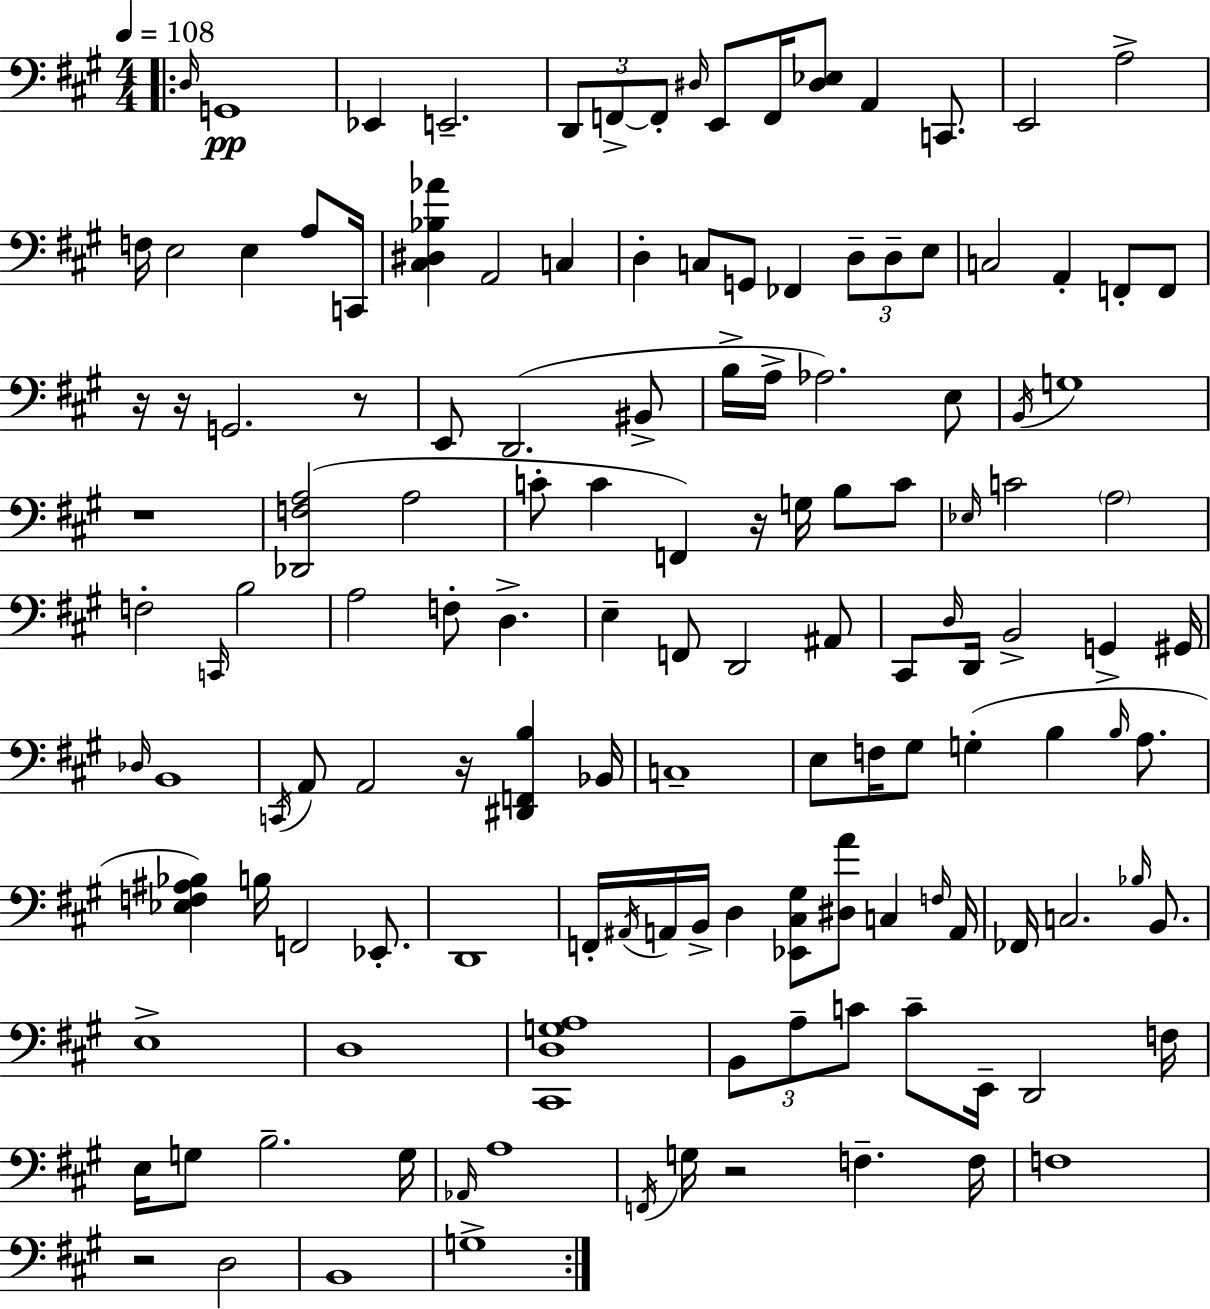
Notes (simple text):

{D3/s} G2/w Eb2/q E2/h. 3(D2/e F2/e F2/e) {D#3/s} E2/e F2/s [D#3,Eb3]/e A2/q C2/e. E2/h A3/h F3/s E3/h E3/q A3/e C2/s [C#3,D#3,Bb3,Ab4]/q A2/h C3/q D3/q C3/e G2/e Fb2/q 3(D3/e D3/e E3/e) C3/h A2/q F2/e F2/e R/s R/s G2/h. R/e E2/e D2/h. B#2/e B3/s A3/s Ab3/h. E3/e {B2/s} G3/w R/w [Db2,F3,A3]/h A3/h C4/e C4/q F2/q R/s G3/s B3/e C4/e {Eb3/s} C4/h A3/h F3/h {C2/s} B3/h A3/h F3/e D3/q. E3/q F2/e D2/h A#2/e C#2/e {D3/s} D2/s B2/h G2/q G#2/s {Db3/s} B2/w {C2/s} A2/e A2/h R/s [D#2,F2,B3]/q Bb2/s C3/w E3/e F3/s G#3/e G3/q B3/q {B3/s} A3/e. [Eb3,F3,A#3,Bb3]/q B3/s F2/h Eb2/e. D2/w F2/s {A#2/s} A2/s B2/s D3/q [Eb2,C#3,G#3]/e [D#3,A4]/e C3/q {F3/s} A2/s Fb2/s C3/h. {Bb3/s} B2/e. E3/w D3/w [C#2,D3,G3,A3]/w 3(B2/e A3/e C4/e) C4/e E2/s D2/h F3/s E3/s G3/e B3/h. G3/s {Ab2/s} A3/w {F2/s} G3/s R/h F3/q. F3/s F3/w R/h D3/h B2/w G3/w